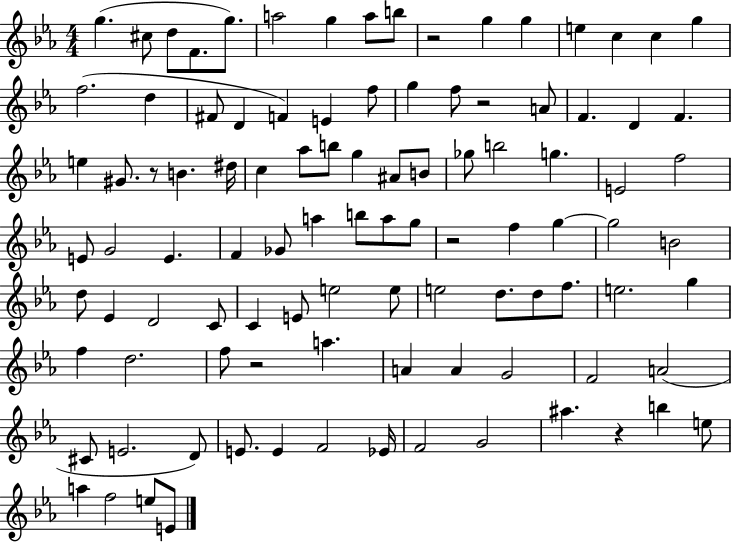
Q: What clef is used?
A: treble